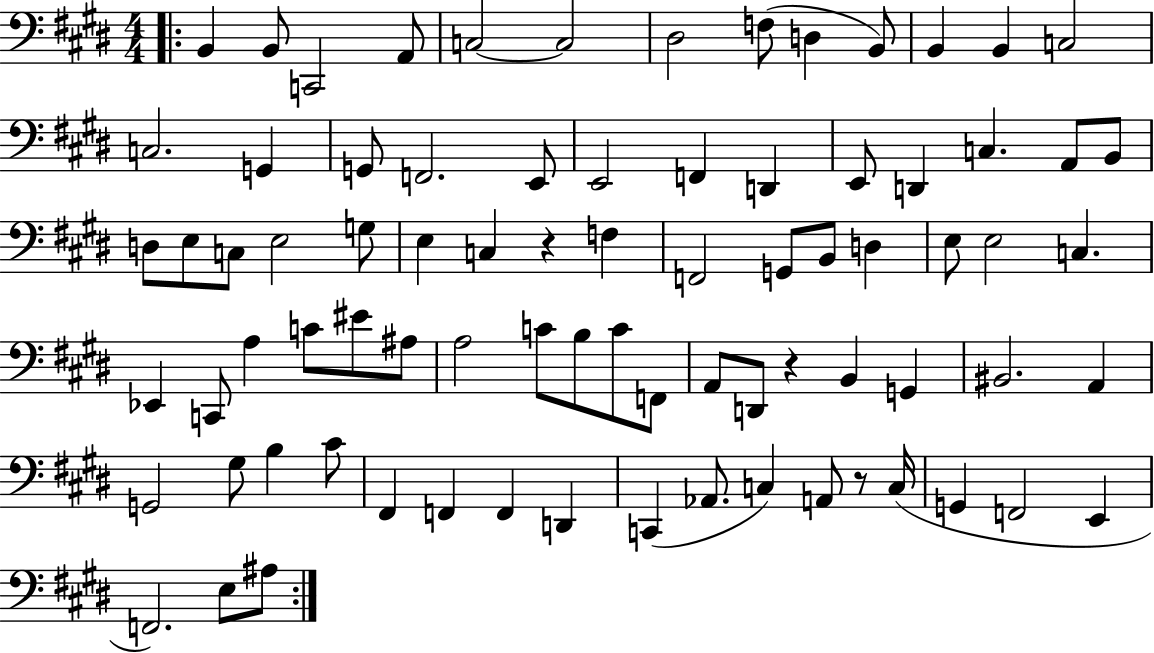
B2/q B2/e C2/h A2/e C3/h C3/h D#3/h F3/e D3/q B2/e B2/q B2/q C3/h C3/h. G2/q G2/e F2/h. E2/e E2/h F2/q D2/q E2/e D2/q C3/q. A2/e B2/e D3/e E3/e C3/e E3/h G3/e E3/q C3/q R/q F3/q F2/h G2/e B2/e D3/q E3/e E3/h C3/q. Eb2/q C2/e A3/q C4/e E#4/e A#3/e A3/h C4/e B3/e C4/e F2/e A2/e D2/e R/q B2/q G2/q B#2/h. A2/q G2/h G#3/e B3/q C#4/e F#2/q F2/q F2/q D2/q C2/q Ab2/e. C3/q A2/e R/e C3/s G2/q F2/h E2/q F2/h. E3/e A#3/e